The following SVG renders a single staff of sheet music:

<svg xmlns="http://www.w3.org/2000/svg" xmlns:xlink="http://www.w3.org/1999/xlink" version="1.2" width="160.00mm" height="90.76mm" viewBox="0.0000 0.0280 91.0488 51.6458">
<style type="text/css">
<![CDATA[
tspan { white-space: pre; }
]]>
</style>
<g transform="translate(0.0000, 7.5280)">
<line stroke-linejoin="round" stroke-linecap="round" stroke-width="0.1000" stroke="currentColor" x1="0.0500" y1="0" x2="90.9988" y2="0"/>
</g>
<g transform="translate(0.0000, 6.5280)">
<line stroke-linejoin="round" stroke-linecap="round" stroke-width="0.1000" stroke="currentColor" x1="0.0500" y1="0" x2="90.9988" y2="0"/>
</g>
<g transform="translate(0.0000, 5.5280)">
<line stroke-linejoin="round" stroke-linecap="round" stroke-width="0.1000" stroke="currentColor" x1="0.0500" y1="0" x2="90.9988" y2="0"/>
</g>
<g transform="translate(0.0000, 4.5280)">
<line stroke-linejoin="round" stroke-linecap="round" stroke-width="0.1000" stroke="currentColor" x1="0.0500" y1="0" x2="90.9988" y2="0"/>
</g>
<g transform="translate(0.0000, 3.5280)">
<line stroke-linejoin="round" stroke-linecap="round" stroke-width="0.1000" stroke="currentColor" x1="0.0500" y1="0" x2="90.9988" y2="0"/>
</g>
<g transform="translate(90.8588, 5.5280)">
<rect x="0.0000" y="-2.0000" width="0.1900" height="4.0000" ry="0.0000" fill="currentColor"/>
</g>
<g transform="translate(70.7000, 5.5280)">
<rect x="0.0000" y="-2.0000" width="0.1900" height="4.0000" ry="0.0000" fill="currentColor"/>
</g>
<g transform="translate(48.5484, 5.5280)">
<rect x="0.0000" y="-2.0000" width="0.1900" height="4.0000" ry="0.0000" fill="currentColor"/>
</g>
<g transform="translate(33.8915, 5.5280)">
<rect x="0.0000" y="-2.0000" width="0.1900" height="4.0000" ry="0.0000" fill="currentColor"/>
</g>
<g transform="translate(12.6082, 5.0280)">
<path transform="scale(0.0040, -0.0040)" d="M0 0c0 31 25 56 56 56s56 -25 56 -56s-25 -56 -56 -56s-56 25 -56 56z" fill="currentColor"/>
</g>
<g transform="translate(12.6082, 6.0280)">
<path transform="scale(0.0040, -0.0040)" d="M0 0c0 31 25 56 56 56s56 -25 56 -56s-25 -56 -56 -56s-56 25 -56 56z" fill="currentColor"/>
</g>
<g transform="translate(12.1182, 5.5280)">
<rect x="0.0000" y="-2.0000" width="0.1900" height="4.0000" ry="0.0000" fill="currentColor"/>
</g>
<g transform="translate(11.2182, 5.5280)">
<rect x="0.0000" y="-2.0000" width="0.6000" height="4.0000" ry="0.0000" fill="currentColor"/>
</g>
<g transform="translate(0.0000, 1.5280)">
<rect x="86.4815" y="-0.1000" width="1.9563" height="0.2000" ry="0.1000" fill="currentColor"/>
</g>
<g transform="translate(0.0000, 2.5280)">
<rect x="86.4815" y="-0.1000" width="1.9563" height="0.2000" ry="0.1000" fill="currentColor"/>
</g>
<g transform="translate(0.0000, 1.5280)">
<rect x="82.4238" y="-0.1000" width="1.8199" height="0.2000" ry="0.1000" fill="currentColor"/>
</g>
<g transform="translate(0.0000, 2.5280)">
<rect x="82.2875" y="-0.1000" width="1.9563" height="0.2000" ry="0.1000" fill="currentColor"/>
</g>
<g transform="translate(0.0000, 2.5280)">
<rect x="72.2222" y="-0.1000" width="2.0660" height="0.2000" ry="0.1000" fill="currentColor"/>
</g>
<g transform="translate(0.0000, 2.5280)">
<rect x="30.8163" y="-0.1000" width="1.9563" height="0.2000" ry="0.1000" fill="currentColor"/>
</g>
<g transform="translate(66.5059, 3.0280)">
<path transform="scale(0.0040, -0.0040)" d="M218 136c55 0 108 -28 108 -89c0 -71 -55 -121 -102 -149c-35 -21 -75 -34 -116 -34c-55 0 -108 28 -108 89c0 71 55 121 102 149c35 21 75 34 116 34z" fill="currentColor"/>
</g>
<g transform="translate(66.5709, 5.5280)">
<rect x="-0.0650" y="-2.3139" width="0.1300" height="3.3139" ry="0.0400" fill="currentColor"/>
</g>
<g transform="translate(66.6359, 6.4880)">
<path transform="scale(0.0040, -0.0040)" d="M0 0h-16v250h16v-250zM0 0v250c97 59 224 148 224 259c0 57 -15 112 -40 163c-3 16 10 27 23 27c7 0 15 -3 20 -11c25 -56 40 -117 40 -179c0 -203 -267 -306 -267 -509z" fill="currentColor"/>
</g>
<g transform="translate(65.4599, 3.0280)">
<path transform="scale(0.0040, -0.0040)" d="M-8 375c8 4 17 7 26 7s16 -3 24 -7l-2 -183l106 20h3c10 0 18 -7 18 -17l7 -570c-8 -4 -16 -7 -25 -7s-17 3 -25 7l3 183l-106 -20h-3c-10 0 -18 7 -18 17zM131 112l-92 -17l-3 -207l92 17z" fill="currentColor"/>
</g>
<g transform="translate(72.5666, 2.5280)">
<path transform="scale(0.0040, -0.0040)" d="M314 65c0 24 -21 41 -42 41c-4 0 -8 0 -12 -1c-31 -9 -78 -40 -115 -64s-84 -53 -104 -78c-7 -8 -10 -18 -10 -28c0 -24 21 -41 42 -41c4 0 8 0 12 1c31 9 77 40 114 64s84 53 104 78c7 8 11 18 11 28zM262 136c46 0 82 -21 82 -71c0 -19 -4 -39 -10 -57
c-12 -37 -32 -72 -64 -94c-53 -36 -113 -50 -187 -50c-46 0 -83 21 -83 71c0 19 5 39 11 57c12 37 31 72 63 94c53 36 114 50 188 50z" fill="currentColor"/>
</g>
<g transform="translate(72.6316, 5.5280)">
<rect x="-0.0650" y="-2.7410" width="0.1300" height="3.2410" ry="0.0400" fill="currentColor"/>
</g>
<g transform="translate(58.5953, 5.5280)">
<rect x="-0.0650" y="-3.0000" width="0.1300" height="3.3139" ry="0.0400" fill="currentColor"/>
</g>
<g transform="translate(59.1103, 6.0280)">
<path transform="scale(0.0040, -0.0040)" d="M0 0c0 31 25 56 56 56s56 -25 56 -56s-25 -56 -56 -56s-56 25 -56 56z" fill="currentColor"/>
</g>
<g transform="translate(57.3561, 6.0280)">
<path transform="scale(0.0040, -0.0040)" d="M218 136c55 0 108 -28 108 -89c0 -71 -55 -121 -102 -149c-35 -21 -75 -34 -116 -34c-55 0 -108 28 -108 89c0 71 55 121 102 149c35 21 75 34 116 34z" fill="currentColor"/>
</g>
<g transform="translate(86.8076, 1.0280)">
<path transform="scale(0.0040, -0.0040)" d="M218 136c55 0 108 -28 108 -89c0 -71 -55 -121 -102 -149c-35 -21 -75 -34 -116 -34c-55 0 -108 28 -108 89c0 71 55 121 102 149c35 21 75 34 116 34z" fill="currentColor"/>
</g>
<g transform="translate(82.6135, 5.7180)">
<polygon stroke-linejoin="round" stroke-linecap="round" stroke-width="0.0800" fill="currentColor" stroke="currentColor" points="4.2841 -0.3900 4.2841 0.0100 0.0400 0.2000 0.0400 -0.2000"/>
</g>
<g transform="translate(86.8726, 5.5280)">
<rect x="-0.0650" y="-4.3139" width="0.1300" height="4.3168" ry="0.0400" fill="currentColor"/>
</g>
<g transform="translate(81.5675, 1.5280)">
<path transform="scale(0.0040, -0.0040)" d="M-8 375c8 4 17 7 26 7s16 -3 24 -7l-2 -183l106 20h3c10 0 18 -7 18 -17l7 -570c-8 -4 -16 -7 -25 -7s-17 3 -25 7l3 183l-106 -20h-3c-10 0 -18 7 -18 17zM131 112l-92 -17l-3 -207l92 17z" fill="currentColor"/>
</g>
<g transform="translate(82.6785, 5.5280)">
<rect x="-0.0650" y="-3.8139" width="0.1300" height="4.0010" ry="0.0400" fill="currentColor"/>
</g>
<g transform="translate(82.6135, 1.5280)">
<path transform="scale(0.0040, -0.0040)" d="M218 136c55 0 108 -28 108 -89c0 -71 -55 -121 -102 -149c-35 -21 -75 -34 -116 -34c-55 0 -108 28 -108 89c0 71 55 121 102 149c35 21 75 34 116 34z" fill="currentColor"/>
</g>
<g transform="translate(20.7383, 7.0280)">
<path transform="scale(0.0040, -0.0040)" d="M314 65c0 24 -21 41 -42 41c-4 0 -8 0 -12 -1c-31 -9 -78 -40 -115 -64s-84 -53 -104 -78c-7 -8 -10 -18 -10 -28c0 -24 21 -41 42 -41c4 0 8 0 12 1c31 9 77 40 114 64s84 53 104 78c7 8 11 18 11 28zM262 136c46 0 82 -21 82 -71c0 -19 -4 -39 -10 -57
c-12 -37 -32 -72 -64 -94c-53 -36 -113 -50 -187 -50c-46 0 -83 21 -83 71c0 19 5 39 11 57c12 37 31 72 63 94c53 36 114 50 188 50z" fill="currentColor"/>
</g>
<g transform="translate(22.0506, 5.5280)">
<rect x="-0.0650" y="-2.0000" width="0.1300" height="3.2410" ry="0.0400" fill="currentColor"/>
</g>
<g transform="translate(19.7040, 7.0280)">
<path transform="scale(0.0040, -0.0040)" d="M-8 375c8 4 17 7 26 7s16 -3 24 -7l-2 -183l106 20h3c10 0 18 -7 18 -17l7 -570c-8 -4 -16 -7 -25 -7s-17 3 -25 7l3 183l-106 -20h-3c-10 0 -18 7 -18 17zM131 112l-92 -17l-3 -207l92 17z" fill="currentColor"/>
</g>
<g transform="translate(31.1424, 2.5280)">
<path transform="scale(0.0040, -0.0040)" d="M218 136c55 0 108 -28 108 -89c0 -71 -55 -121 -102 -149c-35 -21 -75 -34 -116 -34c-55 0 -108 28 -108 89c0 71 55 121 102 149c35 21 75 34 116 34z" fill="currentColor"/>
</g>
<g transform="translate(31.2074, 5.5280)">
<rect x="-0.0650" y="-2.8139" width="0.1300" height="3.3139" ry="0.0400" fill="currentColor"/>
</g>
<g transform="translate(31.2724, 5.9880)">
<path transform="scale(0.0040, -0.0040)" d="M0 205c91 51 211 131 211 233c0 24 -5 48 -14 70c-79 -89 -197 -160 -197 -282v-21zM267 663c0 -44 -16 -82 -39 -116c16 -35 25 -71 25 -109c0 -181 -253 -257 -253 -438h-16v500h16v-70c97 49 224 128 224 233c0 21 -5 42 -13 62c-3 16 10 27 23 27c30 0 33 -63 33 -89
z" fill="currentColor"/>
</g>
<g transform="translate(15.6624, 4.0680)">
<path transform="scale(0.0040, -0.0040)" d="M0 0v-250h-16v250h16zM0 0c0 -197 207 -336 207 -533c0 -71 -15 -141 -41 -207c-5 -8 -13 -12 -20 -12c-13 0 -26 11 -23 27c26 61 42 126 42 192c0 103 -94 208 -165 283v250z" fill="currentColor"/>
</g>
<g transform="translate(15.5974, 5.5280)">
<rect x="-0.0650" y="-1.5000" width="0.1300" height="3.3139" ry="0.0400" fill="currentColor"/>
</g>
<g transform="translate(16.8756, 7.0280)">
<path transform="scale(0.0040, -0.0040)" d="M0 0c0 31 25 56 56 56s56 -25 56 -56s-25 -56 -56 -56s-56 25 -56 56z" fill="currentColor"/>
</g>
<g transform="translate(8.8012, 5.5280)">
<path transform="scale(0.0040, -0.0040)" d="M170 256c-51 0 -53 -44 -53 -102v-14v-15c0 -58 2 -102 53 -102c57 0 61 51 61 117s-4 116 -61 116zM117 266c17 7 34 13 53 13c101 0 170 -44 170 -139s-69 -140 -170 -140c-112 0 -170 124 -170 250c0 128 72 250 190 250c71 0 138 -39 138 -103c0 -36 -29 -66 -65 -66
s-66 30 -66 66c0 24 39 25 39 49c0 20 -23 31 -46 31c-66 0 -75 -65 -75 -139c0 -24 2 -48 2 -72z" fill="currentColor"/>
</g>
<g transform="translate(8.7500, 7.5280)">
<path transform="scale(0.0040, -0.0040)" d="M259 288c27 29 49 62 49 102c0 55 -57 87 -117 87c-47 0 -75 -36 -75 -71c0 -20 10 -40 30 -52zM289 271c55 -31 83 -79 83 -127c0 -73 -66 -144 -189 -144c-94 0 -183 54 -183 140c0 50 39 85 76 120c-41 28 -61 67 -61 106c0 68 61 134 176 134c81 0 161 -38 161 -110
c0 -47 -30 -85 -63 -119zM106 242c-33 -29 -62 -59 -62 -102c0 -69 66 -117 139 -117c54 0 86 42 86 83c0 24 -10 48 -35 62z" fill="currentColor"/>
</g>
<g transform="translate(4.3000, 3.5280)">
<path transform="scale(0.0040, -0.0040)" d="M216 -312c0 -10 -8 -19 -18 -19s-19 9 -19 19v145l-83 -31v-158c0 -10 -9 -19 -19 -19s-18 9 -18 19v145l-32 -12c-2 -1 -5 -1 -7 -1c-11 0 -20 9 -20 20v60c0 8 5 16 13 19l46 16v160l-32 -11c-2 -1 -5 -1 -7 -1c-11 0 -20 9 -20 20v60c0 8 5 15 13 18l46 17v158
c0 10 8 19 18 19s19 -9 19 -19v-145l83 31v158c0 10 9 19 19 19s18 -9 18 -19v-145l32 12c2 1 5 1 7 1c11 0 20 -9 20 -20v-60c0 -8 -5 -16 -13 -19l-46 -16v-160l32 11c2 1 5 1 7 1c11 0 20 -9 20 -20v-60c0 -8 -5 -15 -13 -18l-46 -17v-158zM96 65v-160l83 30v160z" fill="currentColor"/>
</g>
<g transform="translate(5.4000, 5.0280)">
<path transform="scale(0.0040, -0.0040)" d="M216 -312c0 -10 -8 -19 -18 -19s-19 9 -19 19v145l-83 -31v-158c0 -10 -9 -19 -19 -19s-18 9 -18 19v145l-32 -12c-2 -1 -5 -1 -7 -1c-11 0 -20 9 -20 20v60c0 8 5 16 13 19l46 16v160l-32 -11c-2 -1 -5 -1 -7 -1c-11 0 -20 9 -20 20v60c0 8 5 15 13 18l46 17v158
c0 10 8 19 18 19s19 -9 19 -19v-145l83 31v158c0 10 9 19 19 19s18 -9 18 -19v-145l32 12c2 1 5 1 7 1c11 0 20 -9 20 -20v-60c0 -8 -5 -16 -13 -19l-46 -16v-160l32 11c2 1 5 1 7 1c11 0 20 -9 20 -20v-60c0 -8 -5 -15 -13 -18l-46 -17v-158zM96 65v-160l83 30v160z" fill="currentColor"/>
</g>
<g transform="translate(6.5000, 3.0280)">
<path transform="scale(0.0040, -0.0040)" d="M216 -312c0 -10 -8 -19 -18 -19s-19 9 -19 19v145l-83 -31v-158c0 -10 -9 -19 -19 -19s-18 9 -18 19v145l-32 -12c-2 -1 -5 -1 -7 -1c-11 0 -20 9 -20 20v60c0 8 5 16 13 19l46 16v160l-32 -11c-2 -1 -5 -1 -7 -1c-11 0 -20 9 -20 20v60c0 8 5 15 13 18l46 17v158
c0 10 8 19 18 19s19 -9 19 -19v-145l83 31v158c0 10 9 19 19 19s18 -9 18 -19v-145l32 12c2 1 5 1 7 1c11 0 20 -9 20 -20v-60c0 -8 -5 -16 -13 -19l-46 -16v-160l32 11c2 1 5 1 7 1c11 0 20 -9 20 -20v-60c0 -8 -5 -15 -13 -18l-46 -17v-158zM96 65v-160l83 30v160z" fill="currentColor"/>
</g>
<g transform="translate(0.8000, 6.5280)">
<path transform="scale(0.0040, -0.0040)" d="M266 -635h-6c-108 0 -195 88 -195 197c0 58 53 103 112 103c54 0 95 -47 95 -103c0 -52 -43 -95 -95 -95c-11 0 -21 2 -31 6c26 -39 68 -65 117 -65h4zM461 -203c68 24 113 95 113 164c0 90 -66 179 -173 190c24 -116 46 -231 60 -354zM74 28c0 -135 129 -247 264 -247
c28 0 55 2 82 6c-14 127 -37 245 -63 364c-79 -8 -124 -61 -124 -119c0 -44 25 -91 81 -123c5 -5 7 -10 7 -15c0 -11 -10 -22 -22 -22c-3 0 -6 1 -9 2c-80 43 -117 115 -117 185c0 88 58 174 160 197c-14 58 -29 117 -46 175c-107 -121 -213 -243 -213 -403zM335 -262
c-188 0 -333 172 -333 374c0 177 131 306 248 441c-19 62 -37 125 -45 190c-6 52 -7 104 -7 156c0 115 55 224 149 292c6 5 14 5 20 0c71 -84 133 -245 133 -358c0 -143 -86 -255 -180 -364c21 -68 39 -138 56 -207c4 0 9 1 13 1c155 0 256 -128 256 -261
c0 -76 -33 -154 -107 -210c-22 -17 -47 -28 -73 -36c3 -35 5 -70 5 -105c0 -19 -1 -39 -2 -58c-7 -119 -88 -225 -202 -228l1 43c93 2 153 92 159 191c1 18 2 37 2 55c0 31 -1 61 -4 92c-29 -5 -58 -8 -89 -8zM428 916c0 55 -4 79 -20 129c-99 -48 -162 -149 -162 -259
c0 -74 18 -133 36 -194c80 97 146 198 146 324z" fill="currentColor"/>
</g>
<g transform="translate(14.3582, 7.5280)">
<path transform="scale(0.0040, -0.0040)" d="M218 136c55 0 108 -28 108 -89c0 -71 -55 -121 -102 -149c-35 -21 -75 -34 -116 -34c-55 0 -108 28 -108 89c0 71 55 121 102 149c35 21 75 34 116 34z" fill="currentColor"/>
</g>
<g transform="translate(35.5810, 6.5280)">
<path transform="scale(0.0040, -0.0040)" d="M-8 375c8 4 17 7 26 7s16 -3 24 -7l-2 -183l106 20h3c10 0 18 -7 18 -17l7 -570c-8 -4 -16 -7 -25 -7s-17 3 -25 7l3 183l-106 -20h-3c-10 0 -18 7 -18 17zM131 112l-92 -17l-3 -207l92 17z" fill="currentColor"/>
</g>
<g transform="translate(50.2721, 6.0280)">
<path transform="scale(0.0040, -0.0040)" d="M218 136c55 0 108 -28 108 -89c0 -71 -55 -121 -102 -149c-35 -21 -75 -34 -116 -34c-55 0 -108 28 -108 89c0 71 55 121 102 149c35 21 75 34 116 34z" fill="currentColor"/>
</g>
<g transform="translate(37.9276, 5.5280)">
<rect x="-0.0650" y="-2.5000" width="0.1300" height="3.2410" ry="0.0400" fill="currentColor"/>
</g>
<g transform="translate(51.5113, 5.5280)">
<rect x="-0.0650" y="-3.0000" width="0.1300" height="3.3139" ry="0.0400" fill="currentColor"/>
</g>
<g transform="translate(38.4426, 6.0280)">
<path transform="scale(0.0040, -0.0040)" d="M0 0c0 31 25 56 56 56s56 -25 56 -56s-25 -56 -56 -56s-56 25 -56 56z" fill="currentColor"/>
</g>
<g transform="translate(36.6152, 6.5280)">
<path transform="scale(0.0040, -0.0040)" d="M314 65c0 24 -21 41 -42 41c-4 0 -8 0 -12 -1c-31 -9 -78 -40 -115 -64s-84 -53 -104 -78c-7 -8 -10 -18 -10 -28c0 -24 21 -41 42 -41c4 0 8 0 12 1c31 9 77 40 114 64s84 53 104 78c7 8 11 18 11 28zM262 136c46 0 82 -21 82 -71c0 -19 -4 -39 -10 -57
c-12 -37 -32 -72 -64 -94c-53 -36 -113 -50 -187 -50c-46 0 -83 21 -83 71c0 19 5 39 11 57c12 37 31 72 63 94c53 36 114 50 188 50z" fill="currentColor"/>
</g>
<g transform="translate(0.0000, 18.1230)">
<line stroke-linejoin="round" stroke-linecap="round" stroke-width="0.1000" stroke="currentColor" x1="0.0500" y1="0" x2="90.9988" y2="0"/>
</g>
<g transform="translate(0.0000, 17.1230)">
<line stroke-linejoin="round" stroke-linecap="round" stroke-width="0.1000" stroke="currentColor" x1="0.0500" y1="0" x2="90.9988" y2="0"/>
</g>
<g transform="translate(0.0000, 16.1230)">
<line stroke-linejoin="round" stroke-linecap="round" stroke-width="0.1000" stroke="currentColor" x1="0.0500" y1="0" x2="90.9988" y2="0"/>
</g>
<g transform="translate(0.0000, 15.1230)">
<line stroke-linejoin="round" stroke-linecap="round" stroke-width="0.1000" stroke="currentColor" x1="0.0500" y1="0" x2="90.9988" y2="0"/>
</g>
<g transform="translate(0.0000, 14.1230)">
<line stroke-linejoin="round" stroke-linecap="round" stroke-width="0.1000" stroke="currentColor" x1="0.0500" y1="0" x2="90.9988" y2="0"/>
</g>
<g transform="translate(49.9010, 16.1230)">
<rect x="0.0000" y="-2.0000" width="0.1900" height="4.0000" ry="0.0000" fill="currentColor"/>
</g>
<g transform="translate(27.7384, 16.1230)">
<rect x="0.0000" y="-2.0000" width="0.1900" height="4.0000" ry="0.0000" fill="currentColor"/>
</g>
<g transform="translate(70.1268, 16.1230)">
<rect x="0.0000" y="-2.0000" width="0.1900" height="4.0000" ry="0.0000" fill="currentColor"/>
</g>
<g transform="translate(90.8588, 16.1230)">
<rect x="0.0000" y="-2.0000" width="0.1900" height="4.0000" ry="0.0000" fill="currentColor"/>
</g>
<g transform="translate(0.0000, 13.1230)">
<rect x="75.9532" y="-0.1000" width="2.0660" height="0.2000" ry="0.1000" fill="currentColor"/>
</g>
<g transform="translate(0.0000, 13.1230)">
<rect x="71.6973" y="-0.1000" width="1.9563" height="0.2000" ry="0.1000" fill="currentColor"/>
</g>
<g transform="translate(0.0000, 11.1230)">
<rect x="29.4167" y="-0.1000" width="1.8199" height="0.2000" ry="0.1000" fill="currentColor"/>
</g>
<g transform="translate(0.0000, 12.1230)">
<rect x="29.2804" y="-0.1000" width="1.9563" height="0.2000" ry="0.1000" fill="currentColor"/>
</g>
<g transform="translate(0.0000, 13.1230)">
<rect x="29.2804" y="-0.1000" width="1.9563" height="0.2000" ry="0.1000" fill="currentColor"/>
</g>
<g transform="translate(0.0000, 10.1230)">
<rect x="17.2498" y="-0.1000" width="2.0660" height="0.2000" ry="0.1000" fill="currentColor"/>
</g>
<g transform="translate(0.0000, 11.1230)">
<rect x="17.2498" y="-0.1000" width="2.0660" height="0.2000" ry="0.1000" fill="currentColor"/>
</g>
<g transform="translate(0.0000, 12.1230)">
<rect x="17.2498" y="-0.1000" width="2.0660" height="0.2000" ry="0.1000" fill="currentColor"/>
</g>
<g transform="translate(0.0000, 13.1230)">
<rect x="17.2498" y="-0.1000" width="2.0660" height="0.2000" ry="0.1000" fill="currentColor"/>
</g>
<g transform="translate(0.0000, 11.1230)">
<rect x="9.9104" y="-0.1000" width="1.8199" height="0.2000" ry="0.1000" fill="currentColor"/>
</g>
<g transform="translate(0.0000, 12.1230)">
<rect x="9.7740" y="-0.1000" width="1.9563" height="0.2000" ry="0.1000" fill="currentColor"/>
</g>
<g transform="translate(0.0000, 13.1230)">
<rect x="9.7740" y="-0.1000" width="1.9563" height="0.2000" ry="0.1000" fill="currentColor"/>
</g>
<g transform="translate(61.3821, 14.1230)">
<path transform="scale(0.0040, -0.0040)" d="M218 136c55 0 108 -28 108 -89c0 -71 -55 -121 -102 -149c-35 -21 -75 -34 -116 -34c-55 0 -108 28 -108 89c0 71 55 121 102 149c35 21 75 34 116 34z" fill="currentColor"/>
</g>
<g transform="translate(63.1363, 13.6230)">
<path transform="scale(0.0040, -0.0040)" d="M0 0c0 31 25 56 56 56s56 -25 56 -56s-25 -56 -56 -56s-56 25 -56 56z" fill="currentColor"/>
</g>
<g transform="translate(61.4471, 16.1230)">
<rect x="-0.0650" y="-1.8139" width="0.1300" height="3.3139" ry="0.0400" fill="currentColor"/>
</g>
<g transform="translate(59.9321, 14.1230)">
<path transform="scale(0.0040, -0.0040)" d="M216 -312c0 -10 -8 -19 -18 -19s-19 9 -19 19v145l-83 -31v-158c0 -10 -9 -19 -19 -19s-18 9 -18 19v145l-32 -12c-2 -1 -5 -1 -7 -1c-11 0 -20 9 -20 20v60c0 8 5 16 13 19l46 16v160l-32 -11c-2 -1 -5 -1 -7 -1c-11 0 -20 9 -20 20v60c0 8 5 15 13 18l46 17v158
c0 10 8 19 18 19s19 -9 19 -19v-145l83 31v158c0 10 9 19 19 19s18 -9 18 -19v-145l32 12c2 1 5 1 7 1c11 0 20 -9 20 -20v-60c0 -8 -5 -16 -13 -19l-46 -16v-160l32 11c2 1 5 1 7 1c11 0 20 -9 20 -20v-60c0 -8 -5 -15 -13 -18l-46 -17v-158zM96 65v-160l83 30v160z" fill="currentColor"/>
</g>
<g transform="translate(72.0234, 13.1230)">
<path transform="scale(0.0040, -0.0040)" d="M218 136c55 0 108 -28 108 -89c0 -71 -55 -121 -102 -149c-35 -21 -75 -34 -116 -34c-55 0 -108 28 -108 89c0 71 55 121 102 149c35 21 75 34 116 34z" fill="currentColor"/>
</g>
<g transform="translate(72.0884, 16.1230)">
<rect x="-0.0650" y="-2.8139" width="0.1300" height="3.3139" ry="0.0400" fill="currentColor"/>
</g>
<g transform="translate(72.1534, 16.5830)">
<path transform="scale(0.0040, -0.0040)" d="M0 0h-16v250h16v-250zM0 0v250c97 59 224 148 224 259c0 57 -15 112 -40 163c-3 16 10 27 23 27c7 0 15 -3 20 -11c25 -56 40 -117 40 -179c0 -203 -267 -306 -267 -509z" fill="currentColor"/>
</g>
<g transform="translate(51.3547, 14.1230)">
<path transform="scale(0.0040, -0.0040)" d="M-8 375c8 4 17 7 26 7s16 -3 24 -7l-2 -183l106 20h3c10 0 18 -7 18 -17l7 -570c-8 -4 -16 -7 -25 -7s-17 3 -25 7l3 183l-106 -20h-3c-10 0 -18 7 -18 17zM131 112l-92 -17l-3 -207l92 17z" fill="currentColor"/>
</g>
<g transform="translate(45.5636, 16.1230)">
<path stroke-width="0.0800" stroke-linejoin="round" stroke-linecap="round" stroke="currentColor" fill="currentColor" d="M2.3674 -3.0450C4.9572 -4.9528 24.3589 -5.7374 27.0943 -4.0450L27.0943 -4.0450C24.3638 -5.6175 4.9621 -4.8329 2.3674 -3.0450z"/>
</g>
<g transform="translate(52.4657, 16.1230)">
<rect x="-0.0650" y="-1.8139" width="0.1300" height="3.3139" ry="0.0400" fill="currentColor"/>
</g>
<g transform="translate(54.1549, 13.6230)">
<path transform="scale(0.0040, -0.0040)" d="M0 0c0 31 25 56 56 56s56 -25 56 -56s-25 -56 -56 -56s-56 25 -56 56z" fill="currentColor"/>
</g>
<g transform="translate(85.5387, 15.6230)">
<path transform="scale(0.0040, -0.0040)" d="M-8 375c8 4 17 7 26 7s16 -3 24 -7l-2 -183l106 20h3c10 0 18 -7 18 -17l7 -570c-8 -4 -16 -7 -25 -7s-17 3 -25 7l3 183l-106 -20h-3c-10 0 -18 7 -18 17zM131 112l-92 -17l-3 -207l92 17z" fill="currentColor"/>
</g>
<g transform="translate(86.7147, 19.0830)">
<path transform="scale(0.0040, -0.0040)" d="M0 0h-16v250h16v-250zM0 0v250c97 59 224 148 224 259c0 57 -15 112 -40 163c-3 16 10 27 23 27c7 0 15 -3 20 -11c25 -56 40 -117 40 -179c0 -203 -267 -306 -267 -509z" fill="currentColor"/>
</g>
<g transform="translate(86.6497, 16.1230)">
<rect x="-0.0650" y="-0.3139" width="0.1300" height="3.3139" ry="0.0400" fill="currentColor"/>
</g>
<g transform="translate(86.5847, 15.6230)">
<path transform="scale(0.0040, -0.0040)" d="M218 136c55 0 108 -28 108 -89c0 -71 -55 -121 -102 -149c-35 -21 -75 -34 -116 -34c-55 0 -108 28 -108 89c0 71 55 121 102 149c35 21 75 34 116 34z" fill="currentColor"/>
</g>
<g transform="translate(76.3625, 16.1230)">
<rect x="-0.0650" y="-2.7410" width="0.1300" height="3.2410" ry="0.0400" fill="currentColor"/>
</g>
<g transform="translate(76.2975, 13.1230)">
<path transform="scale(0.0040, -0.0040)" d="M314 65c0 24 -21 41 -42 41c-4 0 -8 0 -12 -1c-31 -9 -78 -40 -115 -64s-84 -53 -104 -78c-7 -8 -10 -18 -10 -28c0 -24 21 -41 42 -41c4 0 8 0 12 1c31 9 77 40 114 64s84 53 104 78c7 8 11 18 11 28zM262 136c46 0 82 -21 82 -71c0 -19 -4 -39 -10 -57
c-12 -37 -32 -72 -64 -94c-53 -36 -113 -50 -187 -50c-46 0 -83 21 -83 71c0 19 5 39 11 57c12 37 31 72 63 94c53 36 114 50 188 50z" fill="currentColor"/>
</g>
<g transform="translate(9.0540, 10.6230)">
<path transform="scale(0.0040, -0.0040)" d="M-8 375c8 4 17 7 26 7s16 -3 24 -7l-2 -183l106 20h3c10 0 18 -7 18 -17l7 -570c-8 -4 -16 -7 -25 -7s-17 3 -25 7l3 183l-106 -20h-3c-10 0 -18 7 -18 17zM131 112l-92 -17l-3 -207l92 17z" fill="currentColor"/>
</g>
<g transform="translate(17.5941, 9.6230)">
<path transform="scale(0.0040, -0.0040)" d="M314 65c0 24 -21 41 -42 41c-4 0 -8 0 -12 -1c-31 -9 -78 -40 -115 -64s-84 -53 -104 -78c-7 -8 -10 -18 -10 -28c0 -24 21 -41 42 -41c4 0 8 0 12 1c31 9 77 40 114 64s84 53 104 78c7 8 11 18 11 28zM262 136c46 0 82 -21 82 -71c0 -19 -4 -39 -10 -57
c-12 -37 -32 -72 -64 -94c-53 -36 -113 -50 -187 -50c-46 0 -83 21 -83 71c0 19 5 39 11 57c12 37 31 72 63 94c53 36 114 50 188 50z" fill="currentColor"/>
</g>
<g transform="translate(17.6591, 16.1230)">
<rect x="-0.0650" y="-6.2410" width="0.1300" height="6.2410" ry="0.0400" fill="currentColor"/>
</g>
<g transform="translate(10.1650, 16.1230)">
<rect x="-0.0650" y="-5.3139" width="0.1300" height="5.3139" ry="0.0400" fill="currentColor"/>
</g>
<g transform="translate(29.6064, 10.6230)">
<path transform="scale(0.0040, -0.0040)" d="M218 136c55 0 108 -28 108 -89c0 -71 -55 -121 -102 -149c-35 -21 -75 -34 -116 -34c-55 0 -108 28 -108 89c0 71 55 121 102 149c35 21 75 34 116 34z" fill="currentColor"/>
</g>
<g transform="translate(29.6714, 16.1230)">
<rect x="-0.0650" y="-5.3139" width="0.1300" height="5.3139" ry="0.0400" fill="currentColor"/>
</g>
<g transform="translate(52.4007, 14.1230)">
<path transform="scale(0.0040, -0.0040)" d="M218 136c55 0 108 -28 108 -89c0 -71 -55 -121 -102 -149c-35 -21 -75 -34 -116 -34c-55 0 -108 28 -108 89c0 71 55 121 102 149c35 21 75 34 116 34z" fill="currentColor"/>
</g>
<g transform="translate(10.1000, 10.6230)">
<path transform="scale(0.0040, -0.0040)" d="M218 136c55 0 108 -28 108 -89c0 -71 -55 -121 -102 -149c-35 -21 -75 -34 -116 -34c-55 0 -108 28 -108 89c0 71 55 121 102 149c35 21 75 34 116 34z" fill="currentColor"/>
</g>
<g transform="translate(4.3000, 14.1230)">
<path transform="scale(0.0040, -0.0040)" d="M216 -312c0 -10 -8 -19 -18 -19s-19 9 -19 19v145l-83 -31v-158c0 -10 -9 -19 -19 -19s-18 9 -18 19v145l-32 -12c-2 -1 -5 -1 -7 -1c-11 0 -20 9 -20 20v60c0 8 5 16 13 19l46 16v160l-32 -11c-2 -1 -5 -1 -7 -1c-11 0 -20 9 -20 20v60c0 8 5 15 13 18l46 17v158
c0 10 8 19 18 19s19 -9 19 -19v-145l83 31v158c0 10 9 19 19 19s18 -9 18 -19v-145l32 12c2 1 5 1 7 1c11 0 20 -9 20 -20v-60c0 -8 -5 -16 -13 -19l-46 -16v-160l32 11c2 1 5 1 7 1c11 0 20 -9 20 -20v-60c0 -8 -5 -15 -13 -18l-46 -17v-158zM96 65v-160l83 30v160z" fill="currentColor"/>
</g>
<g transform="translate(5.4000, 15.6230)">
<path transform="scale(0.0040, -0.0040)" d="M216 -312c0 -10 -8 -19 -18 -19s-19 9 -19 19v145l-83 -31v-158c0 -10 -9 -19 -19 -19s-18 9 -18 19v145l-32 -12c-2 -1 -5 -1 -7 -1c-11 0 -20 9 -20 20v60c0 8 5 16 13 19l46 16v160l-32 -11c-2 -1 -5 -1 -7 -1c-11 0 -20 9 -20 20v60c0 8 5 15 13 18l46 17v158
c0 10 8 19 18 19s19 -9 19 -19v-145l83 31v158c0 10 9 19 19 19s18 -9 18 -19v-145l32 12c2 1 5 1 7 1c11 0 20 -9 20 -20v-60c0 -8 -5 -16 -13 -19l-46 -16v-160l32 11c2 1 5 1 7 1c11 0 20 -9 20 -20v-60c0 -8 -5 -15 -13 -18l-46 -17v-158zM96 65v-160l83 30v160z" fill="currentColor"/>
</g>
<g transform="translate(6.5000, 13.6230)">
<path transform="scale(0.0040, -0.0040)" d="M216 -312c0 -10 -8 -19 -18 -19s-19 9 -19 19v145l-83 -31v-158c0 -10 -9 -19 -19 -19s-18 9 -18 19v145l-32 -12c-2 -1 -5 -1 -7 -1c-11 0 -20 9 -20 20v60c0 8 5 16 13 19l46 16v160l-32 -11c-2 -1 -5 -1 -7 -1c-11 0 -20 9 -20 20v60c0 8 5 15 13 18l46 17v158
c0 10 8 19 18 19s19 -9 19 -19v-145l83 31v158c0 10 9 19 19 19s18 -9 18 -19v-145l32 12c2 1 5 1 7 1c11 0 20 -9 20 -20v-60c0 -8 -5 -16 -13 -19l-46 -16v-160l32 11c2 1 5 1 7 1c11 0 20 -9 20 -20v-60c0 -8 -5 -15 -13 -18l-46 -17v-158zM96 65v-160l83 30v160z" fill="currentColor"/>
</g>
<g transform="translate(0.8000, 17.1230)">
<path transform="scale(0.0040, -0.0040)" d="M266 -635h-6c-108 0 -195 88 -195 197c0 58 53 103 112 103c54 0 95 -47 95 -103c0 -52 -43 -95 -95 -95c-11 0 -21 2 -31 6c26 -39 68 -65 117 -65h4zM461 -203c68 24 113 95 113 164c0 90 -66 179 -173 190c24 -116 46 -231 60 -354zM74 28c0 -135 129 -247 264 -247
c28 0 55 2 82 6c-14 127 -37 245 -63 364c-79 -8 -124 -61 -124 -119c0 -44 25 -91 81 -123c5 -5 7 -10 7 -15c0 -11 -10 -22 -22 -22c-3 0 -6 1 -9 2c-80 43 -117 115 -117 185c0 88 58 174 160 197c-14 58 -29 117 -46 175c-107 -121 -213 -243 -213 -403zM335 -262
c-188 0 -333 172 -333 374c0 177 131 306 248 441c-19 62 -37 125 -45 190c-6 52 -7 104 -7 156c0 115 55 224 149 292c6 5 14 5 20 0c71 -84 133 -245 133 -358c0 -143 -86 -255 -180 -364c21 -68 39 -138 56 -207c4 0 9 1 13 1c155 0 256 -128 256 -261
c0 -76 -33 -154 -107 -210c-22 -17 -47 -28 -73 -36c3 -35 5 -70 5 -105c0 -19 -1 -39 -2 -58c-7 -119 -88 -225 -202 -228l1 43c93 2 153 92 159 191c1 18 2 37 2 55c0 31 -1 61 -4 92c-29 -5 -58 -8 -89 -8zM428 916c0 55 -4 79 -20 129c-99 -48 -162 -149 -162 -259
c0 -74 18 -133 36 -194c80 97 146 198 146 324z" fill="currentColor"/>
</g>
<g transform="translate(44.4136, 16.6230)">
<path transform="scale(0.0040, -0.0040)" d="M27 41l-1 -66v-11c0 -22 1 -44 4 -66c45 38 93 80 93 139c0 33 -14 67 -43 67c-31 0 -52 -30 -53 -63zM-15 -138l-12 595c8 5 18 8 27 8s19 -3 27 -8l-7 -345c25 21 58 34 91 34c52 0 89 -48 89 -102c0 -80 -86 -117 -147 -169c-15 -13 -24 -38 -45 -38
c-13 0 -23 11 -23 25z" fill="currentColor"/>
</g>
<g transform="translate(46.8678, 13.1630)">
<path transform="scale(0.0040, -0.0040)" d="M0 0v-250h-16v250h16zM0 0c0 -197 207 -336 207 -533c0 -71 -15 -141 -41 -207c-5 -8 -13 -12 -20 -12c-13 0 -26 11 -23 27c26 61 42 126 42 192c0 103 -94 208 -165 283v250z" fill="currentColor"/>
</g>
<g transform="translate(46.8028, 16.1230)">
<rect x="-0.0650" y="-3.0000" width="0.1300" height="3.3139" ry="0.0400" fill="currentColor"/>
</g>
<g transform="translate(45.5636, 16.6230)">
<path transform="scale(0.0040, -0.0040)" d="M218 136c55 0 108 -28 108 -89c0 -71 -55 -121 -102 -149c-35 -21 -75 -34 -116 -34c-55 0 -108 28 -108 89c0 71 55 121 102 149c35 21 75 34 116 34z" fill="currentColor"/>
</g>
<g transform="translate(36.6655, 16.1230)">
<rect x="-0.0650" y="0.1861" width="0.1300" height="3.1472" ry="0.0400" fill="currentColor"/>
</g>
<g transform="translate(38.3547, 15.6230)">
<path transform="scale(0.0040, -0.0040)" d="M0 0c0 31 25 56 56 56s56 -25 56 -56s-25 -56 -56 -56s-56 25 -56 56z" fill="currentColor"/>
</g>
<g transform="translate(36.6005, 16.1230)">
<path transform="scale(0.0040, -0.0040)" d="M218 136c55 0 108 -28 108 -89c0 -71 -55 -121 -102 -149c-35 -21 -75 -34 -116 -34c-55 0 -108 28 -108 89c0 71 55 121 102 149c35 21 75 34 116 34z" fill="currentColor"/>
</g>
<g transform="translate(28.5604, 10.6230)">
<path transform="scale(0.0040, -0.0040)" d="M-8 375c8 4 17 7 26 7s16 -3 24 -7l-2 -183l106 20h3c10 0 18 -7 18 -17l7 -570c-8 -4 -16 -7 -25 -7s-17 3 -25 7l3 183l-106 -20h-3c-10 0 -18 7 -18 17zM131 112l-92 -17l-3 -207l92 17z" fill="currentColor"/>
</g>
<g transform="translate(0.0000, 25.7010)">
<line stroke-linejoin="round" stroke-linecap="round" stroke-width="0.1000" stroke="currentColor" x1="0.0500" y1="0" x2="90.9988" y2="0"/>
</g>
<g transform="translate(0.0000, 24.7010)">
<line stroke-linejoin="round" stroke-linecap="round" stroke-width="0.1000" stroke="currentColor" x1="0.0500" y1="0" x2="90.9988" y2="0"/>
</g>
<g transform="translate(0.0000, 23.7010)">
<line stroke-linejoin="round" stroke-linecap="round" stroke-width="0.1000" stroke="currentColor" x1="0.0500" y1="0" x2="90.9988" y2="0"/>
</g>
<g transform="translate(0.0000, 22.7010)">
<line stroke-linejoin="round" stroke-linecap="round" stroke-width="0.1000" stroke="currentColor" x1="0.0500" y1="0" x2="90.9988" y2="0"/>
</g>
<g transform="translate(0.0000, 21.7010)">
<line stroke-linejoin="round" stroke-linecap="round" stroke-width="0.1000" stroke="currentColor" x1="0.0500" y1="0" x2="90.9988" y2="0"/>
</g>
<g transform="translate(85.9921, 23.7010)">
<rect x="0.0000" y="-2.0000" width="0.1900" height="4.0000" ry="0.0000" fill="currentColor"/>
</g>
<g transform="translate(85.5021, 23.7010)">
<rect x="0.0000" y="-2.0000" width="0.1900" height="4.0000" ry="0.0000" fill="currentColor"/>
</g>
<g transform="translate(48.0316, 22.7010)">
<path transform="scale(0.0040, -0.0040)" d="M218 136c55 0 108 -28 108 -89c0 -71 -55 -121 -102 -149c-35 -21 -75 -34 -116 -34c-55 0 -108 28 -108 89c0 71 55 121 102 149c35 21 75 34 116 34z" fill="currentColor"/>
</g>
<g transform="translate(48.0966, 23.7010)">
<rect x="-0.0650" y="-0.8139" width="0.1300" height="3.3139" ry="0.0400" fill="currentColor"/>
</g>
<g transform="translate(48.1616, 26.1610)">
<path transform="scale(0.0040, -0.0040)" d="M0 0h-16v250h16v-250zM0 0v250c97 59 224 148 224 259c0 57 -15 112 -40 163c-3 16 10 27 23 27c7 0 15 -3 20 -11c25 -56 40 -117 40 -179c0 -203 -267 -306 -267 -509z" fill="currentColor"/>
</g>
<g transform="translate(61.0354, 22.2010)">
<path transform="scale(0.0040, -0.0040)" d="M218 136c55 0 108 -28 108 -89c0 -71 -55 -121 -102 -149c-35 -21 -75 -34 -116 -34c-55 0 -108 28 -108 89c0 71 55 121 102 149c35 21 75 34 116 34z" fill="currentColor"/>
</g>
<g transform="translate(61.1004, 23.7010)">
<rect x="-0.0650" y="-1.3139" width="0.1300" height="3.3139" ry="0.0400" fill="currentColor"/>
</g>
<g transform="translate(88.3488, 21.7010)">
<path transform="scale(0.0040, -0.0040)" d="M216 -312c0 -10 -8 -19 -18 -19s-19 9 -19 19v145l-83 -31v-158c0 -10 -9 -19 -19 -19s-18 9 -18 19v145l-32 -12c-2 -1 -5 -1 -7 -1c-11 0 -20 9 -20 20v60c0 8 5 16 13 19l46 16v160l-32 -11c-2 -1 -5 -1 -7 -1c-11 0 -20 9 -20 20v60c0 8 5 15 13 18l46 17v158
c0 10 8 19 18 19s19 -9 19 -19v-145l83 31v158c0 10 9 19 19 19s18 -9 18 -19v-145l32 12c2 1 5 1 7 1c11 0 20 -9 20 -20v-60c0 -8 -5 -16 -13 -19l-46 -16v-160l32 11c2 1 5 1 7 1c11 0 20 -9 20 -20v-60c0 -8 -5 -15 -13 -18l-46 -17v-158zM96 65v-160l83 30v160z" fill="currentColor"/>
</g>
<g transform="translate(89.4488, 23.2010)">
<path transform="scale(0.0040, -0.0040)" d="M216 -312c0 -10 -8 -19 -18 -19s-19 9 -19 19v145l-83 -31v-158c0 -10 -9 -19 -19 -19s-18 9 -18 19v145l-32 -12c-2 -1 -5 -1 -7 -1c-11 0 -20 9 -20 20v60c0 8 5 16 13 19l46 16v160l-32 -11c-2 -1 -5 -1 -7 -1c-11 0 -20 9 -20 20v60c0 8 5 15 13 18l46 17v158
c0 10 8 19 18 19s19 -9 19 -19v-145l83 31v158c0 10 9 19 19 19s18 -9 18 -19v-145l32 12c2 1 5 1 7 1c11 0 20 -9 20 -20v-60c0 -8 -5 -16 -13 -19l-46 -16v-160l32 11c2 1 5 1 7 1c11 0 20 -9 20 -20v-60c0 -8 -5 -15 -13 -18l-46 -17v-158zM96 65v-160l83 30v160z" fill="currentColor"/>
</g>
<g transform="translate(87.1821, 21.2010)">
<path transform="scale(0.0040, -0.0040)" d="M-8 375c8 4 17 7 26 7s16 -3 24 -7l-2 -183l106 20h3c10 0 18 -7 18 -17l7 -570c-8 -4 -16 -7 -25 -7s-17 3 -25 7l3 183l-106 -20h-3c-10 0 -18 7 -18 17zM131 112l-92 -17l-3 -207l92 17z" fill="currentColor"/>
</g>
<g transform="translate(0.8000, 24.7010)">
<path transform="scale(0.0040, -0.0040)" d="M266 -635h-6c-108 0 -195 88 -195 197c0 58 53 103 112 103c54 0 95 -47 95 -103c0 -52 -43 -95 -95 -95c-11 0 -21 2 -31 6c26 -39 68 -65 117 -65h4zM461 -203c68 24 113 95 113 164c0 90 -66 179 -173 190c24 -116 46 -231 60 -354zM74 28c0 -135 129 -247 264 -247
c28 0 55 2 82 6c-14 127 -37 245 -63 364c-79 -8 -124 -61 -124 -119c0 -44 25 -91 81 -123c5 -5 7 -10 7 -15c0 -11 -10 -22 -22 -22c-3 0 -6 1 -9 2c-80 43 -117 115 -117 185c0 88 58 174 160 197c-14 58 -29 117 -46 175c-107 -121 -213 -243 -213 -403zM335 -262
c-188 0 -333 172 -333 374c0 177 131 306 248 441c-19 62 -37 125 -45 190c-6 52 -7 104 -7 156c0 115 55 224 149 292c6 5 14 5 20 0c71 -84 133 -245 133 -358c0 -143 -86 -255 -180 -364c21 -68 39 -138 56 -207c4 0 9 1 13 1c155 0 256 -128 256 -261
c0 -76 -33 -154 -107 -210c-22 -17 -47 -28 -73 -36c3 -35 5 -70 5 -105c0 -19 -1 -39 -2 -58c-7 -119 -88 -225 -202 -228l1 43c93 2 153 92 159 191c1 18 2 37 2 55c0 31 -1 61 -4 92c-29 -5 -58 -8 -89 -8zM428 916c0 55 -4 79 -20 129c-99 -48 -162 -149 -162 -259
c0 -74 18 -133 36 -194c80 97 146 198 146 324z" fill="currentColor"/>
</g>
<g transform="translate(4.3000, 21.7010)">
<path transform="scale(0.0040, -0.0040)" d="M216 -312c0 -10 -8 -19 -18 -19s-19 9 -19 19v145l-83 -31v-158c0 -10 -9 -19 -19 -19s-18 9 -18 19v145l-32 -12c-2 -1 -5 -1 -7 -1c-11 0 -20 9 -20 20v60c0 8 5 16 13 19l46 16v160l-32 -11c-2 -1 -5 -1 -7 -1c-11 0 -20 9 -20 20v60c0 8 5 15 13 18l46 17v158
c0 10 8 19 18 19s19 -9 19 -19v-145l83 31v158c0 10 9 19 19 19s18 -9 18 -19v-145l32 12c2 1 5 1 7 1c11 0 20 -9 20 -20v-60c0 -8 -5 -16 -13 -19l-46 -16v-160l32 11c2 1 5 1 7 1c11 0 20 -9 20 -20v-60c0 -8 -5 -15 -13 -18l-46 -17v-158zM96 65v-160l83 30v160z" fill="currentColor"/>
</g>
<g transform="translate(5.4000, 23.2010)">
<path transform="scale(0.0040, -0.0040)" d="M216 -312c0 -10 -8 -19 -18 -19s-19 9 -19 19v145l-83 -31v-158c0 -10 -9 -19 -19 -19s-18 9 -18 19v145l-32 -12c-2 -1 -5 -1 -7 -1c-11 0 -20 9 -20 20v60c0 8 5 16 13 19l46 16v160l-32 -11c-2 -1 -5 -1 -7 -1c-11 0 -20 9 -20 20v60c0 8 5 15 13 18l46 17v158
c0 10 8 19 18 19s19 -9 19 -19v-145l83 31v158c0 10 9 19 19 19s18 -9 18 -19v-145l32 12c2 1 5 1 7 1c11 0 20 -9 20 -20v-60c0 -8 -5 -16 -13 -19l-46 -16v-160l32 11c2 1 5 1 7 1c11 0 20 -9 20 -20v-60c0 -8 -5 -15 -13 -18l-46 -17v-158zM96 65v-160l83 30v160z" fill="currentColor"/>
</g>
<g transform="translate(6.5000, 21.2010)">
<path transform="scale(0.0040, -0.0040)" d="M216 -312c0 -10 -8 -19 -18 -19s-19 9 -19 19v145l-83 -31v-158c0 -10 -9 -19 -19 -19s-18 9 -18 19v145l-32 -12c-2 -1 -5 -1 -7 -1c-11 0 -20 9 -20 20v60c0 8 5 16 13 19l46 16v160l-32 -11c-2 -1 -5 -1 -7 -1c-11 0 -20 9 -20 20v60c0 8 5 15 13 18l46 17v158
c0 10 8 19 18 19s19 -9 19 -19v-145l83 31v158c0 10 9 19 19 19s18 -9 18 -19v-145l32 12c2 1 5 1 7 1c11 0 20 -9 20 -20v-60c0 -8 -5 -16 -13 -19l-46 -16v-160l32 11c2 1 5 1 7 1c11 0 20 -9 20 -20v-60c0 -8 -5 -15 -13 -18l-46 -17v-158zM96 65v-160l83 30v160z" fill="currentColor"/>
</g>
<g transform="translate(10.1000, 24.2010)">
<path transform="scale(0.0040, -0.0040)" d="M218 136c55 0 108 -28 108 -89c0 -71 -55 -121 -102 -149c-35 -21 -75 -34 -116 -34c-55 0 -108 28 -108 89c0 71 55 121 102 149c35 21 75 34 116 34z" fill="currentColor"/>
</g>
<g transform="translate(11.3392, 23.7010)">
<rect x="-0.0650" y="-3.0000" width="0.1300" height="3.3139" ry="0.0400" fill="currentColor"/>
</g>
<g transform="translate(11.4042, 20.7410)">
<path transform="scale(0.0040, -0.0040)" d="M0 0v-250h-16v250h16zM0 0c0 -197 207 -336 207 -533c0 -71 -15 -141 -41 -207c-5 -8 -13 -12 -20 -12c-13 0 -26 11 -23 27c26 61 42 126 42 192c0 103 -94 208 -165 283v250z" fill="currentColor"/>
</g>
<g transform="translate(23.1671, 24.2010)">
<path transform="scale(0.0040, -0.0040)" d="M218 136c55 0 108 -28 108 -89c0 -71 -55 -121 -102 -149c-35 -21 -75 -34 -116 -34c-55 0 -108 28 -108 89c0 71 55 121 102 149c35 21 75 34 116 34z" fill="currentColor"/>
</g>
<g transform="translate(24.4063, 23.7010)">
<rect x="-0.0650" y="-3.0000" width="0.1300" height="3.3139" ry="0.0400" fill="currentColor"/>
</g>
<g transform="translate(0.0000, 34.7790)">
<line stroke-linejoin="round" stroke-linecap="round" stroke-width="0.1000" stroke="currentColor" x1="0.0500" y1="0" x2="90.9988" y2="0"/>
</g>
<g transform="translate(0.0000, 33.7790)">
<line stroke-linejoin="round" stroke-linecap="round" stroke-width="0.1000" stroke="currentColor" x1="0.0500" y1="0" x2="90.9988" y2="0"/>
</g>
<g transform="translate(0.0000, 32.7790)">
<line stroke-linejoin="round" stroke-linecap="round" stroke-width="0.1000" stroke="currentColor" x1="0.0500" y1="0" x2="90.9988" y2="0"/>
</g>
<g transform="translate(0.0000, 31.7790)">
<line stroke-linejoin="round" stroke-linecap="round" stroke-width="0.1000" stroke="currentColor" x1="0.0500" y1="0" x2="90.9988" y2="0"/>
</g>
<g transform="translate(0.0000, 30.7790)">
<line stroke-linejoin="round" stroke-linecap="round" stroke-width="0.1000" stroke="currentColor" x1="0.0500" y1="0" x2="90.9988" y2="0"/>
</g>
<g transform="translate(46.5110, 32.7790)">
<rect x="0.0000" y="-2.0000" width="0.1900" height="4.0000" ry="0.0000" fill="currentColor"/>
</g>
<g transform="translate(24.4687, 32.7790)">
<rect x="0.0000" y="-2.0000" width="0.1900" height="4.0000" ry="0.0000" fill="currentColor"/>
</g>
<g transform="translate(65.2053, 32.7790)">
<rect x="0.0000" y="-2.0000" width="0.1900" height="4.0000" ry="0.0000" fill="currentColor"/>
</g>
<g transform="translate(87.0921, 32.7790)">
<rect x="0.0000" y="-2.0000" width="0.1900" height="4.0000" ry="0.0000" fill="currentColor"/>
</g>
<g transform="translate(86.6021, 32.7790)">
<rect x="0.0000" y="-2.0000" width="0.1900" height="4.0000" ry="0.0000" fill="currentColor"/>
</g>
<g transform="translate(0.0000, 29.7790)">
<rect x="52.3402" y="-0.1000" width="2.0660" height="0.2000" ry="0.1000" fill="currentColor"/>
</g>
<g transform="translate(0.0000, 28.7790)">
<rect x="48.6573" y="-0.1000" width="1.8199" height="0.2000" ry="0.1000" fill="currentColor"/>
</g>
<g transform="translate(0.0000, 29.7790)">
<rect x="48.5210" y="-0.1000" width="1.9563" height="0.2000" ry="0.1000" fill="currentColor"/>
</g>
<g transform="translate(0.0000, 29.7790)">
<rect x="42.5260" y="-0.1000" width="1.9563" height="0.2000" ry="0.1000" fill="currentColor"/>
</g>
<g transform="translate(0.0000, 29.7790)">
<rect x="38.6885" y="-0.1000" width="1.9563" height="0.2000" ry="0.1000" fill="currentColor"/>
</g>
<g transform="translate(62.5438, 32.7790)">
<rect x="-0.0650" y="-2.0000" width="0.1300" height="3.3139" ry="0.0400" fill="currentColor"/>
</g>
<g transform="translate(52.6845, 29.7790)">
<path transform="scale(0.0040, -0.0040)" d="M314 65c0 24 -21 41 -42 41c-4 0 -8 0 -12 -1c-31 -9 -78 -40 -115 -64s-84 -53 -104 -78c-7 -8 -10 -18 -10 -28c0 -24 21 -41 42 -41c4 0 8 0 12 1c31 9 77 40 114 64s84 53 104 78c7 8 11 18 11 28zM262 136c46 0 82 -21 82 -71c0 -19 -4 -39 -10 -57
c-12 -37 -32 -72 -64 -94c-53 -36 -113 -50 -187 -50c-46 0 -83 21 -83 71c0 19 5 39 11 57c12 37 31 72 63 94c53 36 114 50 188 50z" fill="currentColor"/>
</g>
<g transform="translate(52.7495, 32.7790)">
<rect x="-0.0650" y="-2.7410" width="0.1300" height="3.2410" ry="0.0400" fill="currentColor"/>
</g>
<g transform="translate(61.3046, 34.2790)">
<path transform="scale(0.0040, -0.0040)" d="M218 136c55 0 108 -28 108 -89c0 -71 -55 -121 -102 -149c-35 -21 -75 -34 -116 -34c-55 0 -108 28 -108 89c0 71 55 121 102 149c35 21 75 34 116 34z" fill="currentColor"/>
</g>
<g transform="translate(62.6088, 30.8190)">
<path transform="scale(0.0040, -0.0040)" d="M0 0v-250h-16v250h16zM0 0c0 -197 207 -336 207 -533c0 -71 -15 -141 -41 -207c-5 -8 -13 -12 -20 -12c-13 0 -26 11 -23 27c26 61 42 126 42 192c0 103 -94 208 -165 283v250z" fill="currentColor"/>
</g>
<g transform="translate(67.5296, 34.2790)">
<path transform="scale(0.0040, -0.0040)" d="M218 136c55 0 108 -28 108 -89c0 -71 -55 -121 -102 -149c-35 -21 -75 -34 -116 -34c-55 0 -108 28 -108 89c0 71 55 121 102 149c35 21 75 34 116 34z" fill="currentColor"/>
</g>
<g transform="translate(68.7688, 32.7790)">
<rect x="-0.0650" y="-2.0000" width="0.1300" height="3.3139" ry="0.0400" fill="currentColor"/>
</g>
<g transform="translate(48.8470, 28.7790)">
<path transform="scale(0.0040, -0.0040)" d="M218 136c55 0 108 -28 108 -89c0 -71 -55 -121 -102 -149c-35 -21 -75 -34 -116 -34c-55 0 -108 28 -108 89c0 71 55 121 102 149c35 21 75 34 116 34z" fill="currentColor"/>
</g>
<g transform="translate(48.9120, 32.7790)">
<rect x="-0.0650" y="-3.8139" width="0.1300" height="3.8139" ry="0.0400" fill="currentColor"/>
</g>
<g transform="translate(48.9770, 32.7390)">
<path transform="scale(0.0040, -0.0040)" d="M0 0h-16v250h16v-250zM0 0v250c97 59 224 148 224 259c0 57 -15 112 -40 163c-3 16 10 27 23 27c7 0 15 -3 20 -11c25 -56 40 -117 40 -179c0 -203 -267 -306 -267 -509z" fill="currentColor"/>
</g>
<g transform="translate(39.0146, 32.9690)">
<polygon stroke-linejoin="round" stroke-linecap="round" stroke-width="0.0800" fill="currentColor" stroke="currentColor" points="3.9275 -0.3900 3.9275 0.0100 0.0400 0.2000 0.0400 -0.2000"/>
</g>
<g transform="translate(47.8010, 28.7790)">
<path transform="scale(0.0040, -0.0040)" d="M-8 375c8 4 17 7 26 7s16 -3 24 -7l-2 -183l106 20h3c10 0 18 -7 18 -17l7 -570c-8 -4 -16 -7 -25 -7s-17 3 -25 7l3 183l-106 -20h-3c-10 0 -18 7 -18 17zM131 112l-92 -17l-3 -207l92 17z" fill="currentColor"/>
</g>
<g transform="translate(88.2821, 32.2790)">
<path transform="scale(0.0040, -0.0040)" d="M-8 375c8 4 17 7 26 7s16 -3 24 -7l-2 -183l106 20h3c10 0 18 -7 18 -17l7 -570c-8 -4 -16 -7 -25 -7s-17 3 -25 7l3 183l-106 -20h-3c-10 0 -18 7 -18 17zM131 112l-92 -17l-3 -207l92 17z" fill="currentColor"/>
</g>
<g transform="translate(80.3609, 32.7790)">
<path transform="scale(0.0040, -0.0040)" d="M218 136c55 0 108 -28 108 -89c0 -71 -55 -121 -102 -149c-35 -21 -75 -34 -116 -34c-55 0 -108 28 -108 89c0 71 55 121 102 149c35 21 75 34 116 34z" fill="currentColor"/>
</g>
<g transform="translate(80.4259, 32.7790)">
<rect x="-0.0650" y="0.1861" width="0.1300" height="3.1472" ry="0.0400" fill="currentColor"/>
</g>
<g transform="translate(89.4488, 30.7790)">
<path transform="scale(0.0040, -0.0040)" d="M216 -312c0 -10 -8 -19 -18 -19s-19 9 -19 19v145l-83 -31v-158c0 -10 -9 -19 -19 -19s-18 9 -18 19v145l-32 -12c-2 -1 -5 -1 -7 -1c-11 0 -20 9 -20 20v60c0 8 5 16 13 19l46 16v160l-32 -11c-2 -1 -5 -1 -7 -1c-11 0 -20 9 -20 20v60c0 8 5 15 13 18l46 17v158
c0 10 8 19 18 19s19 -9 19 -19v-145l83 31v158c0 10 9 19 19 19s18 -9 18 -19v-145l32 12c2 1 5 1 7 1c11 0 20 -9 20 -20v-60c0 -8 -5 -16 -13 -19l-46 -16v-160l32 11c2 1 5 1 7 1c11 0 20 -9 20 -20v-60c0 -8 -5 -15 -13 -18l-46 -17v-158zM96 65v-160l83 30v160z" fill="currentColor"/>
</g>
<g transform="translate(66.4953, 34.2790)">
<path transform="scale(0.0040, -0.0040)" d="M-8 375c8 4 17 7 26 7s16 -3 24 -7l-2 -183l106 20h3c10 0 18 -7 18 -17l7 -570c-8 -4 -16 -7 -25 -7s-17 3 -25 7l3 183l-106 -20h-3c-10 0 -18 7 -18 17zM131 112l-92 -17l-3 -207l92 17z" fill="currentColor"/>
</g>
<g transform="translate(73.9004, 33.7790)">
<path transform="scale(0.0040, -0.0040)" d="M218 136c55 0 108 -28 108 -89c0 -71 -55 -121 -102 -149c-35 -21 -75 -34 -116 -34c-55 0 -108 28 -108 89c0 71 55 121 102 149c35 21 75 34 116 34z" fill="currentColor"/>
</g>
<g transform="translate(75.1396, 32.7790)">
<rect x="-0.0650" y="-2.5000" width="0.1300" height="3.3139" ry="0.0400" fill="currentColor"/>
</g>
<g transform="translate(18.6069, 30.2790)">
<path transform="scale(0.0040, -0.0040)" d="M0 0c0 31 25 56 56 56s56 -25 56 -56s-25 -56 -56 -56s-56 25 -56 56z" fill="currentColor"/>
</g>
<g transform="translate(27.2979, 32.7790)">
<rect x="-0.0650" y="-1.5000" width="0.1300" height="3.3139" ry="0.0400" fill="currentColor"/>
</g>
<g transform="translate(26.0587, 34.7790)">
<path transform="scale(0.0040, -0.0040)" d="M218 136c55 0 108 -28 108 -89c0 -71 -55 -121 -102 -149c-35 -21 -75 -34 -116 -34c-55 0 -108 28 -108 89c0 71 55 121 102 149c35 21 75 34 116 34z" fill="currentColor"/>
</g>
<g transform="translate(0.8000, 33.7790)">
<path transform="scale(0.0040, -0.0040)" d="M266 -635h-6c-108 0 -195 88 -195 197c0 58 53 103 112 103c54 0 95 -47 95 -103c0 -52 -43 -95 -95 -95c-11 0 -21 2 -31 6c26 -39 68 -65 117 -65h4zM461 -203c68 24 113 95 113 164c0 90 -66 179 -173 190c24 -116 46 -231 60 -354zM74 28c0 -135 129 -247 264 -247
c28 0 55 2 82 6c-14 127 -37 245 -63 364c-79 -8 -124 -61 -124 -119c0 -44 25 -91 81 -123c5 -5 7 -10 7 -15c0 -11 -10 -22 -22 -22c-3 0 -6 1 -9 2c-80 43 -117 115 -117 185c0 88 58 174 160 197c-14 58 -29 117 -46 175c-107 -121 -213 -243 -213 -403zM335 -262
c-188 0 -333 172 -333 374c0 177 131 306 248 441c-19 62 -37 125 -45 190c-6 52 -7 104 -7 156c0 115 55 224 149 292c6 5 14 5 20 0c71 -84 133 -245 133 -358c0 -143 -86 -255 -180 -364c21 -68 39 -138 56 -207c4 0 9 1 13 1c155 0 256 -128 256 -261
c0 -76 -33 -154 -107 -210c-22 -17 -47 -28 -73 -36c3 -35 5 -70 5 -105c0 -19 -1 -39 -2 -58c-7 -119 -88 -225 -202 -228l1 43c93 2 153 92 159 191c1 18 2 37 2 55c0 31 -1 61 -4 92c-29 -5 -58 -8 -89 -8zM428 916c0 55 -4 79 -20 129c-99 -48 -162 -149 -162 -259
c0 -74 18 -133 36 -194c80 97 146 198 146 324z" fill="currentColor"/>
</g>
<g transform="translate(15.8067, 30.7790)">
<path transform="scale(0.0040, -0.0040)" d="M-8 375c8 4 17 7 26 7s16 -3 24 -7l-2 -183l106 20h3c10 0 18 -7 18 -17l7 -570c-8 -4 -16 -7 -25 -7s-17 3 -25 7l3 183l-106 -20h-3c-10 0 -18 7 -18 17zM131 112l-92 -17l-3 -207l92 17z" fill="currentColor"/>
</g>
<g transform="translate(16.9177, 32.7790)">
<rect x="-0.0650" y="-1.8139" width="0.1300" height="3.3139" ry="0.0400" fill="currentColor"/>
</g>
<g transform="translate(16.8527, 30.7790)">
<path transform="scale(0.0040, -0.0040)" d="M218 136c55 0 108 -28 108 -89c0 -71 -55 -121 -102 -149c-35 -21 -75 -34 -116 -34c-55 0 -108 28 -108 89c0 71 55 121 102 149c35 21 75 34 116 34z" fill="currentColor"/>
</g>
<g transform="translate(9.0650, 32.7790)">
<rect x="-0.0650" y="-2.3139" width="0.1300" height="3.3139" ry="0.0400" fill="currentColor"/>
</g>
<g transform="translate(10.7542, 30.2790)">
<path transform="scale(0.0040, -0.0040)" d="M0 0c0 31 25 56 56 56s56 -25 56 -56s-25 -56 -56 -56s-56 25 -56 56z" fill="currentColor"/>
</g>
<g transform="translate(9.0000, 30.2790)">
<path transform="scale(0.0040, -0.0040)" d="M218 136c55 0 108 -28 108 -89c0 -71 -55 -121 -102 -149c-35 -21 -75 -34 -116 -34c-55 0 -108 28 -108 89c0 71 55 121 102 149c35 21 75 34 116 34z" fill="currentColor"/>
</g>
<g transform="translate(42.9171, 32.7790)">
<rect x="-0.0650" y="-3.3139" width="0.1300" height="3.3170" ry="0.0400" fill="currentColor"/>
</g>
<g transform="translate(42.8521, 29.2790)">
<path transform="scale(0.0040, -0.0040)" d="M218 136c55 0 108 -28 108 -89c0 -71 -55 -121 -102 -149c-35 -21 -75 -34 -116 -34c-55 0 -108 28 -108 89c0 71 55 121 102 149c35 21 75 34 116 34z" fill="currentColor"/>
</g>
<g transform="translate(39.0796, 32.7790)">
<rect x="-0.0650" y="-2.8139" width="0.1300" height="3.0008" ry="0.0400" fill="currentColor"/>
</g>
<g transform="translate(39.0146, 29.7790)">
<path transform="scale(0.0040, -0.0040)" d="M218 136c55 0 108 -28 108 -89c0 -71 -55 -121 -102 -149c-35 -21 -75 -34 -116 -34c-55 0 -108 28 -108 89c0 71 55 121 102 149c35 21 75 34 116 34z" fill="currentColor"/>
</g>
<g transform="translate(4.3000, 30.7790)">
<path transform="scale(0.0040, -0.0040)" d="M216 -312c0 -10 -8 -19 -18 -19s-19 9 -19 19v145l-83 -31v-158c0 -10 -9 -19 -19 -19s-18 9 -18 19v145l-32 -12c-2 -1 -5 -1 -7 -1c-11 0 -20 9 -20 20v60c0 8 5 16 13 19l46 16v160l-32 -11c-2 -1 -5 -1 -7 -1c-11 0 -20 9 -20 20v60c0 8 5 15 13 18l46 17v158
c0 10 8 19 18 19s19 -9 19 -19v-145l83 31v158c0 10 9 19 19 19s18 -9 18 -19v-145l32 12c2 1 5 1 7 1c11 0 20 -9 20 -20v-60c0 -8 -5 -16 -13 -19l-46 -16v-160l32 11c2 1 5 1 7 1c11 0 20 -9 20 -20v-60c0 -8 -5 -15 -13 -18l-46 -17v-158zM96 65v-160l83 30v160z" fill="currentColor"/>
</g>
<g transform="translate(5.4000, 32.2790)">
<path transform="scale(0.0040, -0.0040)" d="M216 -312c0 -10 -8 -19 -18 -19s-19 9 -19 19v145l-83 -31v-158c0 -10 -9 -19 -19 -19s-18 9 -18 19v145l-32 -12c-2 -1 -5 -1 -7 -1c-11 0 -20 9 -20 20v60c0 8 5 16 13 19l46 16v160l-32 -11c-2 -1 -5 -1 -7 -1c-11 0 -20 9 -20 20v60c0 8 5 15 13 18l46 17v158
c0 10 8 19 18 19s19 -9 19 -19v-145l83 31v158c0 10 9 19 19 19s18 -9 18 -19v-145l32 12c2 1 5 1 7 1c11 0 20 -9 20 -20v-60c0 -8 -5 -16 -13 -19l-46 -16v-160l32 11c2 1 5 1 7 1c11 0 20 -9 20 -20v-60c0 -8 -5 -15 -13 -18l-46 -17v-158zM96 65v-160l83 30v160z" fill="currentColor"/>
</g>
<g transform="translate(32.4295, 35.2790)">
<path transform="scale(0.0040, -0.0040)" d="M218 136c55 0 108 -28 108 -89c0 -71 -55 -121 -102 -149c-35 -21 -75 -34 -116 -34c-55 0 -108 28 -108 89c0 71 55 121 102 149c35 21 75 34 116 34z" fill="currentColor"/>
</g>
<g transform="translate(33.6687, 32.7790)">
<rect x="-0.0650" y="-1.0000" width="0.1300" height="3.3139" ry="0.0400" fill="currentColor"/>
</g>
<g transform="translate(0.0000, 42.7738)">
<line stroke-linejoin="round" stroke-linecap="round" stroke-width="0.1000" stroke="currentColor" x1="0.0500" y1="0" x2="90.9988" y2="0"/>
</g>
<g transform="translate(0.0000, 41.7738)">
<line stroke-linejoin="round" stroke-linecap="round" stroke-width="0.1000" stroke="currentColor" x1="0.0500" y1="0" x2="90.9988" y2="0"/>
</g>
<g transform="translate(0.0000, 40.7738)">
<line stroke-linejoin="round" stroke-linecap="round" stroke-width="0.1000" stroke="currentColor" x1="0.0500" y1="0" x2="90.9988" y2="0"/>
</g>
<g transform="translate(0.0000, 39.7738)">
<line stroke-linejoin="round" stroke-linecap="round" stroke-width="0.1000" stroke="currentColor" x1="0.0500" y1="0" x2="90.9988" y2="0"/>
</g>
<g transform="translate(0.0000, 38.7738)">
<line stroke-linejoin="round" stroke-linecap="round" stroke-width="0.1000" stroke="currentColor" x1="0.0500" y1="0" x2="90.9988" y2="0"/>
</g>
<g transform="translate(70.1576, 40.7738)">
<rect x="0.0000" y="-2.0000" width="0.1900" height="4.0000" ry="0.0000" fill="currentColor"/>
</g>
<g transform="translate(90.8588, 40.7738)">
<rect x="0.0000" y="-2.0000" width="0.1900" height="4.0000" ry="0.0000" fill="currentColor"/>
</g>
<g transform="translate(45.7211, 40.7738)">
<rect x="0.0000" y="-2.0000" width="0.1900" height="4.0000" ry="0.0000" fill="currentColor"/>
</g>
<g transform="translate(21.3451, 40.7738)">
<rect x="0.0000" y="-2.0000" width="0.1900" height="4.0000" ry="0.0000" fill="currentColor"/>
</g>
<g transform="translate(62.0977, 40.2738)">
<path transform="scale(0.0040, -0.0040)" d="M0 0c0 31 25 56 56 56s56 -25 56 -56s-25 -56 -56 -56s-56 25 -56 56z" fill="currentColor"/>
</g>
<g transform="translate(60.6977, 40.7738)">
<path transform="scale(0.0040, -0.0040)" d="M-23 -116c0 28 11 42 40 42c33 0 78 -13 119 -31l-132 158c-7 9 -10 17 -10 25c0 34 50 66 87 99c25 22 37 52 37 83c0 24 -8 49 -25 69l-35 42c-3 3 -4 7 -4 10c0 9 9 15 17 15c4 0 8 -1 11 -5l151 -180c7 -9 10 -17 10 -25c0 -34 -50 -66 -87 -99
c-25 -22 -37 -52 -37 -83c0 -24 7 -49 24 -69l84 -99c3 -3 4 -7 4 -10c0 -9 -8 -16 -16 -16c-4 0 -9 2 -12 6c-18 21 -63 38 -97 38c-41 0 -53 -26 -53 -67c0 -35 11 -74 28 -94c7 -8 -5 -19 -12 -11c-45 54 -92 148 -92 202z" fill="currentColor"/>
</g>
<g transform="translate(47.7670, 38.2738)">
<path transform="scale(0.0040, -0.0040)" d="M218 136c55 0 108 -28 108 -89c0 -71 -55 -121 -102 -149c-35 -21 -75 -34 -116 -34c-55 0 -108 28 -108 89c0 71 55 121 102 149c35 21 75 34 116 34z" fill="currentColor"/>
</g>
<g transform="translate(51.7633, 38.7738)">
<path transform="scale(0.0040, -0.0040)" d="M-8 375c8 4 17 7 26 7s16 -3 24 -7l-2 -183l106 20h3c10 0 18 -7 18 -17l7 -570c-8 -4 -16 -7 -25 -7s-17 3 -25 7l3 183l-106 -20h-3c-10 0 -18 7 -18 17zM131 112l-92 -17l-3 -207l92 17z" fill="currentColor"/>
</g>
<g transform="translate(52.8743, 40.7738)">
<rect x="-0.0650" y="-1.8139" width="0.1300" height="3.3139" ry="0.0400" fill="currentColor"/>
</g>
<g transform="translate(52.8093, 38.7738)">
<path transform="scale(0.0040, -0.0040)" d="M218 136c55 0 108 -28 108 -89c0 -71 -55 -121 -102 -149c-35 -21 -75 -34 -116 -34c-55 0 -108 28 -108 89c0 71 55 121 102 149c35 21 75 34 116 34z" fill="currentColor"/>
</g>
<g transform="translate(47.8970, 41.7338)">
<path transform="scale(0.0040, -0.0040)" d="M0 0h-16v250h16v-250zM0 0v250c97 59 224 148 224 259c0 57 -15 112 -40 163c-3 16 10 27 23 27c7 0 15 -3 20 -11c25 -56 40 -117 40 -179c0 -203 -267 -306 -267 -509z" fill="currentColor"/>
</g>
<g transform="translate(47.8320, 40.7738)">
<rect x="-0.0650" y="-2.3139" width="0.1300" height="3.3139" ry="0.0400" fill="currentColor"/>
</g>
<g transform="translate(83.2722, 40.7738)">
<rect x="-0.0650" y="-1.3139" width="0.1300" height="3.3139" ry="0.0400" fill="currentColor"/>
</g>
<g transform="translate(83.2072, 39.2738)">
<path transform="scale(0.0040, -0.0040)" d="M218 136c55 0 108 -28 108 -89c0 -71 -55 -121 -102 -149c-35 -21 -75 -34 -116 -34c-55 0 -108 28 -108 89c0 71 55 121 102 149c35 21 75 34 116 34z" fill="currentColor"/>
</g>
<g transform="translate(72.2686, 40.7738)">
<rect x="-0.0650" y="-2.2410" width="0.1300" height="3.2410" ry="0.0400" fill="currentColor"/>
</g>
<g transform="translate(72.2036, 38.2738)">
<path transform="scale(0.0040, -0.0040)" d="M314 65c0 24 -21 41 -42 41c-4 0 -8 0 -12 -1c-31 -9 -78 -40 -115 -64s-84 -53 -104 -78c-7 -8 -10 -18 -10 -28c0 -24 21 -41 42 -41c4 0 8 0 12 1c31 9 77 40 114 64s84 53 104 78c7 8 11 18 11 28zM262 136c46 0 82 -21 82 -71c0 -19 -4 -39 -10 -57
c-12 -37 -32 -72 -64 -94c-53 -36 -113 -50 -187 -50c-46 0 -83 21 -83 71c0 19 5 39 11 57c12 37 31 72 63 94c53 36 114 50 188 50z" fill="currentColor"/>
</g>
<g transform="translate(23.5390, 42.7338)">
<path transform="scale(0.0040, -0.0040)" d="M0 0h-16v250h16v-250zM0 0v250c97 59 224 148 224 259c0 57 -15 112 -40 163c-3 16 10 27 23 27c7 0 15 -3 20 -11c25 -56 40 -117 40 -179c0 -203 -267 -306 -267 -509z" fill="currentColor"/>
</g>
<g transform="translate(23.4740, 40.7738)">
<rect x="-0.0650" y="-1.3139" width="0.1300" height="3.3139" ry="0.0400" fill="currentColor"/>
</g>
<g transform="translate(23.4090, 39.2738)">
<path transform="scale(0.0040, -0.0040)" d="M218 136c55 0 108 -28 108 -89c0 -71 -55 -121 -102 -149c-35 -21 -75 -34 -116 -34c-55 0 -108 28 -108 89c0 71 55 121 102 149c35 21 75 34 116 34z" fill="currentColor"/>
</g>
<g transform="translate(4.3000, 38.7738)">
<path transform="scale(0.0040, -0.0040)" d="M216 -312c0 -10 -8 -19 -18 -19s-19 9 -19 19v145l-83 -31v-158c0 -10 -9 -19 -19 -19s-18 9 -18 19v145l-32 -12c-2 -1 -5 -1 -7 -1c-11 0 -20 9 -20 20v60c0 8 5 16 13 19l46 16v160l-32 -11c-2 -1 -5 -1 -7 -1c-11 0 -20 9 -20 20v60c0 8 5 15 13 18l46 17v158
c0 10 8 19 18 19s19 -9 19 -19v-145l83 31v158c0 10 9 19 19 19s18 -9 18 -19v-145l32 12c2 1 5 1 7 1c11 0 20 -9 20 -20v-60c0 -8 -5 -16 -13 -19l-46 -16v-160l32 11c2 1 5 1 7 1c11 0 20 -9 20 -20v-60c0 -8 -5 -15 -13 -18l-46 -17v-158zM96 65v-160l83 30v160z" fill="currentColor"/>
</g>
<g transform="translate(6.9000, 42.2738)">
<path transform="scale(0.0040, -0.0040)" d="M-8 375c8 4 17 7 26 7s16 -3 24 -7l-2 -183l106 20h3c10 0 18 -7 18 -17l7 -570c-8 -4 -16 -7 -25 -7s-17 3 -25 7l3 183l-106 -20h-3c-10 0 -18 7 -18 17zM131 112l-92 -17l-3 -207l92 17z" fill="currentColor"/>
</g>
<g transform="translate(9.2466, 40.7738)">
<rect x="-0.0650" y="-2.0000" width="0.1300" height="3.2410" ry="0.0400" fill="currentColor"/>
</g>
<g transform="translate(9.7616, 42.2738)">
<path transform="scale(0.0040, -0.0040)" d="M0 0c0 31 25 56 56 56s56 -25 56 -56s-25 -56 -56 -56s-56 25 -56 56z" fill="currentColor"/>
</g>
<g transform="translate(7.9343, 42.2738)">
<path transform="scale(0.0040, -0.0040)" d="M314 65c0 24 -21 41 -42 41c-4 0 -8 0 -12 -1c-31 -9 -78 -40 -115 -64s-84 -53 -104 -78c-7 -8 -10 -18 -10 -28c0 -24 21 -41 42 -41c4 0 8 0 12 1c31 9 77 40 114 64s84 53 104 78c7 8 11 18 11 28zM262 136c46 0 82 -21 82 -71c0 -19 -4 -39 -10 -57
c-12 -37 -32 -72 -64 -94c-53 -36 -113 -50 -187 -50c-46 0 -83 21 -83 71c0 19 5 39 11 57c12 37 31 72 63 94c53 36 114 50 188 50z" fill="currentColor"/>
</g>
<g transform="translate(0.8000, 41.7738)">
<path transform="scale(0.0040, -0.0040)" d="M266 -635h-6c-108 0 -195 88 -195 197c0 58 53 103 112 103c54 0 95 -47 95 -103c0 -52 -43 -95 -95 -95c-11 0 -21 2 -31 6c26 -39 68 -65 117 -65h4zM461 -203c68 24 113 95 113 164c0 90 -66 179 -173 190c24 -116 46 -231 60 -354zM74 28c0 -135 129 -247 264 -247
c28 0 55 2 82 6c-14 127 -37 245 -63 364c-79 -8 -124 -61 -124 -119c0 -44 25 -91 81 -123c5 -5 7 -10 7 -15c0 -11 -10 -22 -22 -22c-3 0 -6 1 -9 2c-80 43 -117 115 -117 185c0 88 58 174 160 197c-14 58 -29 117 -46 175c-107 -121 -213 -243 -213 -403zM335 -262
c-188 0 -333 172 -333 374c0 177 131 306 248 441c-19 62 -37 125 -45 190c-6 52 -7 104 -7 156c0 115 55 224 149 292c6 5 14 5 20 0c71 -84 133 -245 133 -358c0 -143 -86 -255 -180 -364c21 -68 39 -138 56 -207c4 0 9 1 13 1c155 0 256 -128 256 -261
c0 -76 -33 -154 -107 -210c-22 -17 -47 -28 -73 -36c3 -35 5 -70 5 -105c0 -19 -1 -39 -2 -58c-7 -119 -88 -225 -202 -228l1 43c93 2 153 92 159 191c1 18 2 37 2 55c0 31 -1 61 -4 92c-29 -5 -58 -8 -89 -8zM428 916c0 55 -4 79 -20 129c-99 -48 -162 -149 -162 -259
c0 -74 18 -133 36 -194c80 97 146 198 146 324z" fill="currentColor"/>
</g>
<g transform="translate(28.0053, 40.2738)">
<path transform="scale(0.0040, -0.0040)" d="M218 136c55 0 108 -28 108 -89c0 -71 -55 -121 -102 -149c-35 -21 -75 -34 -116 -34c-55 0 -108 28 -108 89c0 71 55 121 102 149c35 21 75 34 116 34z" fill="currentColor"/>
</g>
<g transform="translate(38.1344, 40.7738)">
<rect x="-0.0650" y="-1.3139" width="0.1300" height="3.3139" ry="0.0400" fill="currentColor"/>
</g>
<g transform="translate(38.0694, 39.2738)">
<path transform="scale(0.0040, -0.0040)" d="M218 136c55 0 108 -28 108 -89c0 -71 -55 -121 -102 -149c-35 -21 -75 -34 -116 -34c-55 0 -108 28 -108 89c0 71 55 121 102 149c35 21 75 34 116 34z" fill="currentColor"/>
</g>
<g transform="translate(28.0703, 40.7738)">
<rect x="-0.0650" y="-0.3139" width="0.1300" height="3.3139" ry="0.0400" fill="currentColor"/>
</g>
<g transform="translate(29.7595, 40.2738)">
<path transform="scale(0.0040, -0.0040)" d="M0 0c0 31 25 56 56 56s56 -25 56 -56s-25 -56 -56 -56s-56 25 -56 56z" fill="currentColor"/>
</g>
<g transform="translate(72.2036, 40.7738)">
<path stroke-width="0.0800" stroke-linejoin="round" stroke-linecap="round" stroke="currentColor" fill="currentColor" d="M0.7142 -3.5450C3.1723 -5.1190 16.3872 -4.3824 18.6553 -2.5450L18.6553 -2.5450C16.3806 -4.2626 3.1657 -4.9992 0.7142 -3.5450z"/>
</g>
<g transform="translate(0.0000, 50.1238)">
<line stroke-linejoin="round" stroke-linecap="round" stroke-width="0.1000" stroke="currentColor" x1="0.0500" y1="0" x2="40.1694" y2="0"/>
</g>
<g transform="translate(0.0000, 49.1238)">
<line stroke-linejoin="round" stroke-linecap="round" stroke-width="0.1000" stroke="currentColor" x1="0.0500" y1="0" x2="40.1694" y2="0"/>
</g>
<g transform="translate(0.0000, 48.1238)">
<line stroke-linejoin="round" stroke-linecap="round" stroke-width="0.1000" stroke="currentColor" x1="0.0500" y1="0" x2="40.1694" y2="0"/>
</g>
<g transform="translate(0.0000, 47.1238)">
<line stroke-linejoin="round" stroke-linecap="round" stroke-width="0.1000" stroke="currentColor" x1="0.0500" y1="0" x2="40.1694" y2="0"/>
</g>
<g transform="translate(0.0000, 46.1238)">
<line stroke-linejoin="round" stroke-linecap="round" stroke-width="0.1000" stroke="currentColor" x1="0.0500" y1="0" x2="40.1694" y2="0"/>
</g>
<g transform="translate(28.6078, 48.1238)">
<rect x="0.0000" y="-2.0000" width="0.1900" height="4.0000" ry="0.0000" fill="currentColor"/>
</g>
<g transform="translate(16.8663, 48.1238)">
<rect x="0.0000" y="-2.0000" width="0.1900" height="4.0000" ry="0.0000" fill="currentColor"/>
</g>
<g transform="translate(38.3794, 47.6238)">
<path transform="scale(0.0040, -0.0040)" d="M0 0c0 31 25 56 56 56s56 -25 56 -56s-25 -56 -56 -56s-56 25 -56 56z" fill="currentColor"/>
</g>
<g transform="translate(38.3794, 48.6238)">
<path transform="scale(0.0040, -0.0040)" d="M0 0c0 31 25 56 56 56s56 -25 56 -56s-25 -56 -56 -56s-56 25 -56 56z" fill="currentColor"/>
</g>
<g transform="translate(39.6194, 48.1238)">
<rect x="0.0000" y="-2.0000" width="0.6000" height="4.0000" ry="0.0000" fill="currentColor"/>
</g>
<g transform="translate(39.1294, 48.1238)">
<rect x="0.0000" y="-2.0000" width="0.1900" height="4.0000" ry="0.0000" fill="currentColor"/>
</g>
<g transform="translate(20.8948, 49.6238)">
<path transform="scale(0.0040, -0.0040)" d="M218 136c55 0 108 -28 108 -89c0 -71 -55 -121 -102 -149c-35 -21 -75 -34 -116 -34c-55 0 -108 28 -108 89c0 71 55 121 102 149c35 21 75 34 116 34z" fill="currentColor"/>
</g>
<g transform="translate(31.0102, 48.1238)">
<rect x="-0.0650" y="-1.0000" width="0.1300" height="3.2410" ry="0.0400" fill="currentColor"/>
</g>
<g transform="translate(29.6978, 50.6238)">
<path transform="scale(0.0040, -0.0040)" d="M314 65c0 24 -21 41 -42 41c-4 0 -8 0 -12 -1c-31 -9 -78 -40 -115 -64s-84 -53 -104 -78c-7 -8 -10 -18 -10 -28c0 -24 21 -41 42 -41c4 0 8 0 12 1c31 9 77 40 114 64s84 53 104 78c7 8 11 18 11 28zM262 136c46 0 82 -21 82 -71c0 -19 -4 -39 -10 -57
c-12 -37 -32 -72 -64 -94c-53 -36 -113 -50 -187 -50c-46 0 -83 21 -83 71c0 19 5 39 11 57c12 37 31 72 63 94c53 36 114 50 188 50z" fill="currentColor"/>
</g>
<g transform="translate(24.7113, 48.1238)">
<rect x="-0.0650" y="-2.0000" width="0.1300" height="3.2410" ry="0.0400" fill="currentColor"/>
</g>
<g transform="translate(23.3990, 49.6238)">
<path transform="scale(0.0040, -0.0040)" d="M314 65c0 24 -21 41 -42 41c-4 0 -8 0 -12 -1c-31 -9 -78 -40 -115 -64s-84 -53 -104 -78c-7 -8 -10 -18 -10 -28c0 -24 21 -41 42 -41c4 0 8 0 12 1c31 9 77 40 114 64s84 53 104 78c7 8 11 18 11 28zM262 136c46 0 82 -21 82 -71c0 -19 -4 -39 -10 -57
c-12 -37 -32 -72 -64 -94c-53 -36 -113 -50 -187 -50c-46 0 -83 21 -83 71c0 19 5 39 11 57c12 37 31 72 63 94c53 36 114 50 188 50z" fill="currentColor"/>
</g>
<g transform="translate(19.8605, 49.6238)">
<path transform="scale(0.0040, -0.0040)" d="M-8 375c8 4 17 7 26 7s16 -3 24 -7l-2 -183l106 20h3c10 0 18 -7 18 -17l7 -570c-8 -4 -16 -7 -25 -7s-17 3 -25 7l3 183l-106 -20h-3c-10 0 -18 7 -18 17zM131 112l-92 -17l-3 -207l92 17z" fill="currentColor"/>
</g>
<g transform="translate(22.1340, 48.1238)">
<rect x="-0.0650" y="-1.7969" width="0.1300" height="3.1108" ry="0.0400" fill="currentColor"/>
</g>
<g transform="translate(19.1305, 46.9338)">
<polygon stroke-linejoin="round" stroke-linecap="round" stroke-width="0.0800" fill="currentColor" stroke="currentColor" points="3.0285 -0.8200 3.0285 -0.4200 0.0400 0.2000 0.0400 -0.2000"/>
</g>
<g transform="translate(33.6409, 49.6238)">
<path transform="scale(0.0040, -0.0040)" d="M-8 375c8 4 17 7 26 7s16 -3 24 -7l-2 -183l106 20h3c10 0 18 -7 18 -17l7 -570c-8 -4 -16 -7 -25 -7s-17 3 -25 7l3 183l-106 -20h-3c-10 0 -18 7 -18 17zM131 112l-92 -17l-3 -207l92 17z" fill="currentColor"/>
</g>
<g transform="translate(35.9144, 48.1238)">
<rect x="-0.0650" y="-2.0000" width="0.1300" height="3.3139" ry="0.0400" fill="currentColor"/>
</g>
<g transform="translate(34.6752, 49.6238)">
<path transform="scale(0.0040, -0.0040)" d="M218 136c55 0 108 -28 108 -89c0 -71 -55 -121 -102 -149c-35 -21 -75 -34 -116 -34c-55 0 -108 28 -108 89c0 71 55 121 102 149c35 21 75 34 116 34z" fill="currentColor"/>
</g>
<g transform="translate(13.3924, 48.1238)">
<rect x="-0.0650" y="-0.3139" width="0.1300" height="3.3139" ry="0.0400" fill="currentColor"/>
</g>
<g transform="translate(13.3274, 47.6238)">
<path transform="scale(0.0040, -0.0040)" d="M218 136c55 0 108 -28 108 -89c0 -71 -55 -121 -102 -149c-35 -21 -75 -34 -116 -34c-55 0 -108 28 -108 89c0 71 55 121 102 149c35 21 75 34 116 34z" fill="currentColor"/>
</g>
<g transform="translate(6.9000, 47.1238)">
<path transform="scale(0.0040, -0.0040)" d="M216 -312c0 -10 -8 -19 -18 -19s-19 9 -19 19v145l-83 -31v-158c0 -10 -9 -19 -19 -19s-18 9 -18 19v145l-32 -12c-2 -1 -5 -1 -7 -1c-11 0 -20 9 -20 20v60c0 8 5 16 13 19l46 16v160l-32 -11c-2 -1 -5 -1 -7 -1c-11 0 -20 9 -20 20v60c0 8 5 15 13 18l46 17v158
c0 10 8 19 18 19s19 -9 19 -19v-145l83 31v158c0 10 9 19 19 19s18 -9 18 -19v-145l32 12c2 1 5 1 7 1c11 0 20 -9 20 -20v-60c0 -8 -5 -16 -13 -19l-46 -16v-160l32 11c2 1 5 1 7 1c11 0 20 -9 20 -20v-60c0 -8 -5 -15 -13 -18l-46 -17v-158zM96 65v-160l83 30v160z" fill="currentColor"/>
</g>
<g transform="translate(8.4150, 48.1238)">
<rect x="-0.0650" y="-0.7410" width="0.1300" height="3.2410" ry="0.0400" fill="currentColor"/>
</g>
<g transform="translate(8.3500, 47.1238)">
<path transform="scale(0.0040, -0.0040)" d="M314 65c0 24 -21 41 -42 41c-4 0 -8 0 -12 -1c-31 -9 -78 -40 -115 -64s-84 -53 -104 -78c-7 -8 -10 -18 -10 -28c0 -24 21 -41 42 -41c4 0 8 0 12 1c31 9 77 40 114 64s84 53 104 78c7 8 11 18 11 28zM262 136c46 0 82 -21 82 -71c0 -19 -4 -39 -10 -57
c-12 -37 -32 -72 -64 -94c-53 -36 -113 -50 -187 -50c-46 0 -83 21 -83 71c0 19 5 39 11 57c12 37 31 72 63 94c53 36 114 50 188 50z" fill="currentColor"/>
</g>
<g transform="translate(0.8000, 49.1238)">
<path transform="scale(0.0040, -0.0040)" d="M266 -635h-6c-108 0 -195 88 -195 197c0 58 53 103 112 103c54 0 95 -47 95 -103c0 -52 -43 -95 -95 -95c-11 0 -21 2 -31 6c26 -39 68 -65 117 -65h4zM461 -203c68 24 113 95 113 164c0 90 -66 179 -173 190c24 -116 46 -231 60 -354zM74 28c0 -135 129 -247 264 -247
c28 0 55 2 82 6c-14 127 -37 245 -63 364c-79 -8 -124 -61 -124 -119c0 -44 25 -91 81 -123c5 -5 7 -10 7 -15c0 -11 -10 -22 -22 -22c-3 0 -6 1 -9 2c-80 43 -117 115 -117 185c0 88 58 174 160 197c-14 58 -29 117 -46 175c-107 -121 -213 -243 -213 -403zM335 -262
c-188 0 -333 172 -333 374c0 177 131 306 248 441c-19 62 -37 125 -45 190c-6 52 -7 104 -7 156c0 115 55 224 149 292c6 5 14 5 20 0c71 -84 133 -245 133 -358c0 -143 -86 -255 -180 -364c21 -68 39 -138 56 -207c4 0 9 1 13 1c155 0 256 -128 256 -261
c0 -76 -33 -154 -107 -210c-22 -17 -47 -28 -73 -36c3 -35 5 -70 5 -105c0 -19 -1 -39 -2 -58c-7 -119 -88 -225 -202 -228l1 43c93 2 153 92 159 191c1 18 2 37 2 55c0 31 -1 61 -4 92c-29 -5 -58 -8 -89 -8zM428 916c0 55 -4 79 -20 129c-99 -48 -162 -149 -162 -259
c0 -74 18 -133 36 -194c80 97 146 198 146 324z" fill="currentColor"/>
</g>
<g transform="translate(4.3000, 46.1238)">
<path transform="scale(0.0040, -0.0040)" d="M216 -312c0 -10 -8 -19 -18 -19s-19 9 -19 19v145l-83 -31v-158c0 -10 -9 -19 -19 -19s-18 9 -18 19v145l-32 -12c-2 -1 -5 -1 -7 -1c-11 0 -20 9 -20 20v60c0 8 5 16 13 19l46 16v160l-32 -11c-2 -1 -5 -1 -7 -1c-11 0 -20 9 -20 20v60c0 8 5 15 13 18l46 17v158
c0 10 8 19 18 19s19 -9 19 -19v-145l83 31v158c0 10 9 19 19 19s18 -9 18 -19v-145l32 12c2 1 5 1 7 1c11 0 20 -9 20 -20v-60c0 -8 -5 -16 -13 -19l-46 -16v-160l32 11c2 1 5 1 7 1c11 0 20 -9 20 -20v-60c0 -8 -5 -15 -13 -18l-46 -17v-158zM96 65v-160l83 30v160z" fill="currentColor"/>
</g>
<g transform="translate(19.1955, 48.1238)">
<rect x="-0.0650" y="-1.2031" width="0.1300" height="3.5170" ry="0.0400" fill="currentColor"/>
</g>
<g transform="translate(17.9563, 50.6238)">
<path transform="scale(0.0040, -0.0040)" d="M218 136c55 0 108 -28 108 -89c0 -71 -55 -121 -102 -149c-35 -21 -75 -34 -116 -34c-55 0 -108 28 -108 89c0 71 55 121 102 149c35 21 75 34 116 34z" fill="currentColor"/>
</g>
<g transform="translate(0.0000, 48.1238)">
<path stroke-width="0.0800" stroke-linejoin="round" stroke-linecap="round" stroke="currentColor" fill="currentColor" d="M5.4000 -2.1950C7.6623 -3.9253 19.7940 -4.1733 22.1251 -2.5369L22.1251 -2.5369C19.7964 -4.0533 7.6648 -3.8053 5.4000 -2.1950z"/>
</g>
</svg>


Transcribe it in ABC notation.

X:1
T:
M:6/8
L:1/8
K:A
|: E3/2 =F4 a/2 | =G6 | A2 A3 =g | a4 =c' d' |
=f'2 a'4 | =f'2 B3 (_A | =f3 ^f3 | a) a4 =c |
A A2 d e2 ||
K:D
g3 =f3 | E2 D2 a b | =c' a4 F | =F2 G2 B2 ||
K:G
=F6 | e c3 e2 | g =f2 z3 | (g4 e2 |
^d4 c2 | D =F) =F4 | D4 =F2 :|